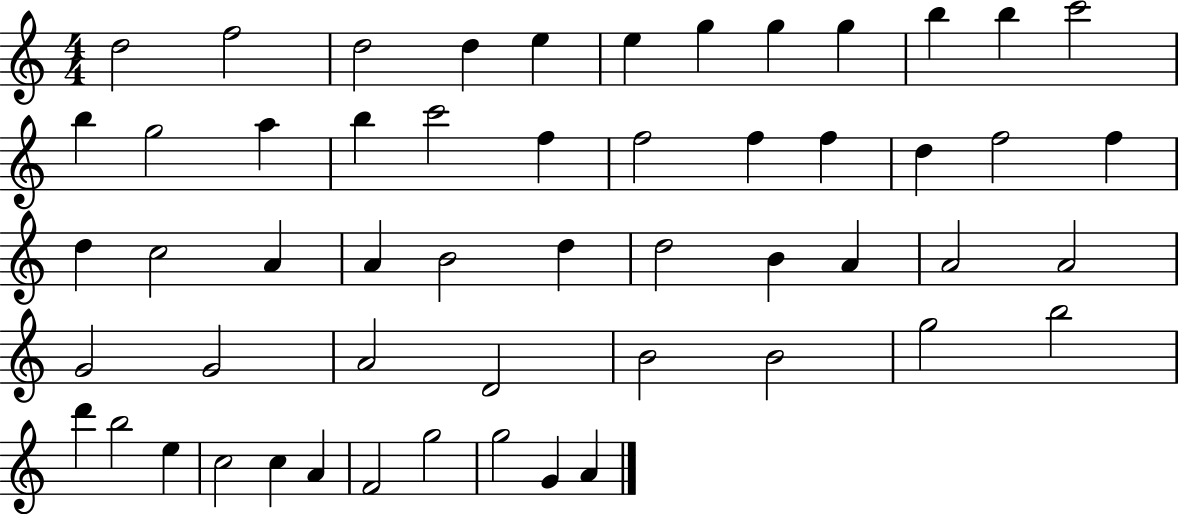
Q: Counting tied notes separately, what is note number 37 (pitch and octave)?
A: G4